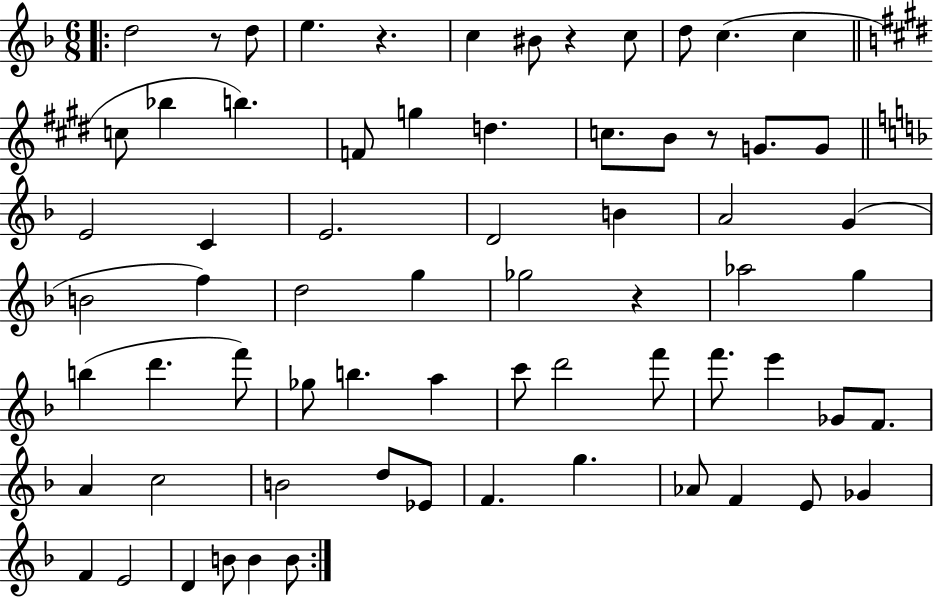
{
  \clef treble
  \numericTimeSignature
  \time 6/8
  \key f \major
  \repeat volta 2 { \bar ".|:" d''2 r8 d''8 | e''4. r4. | c''4 bis'8 r4 c''8 | d''8 c''4.( c''4 | \break \bar "||" \break \key e \major c''8 bes''4 b''4.) | f'8 g''4 d''4. | c''8. b'8 r8 g'8. g'8 | \bar "||" \break \key f \major e'2 c'4 | e'2. | d'2 b'4 | a'2 g'4( | \break b'2 f''4) | d''2 g''4 | ges''2 r4 | aes''2 g''4 | \break b''4( d'''4. f'''8) | ges''8 b''4. a''4 | c'''8 d'''2 f'''8 | f'''8. e'''4 ges'8 f'8. | \break a'4 c''2 | b'2 d''8 ees'8 | f'4. g''4. | aes'8 f'4 e'8 ges'4 | \break f'4 e'2 | d'4 b'8 b'4 b'8 | }
}